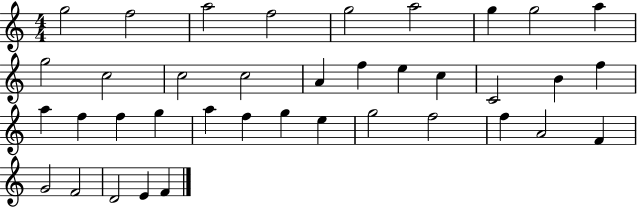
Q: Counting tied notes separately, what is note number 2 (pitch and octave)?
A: F5